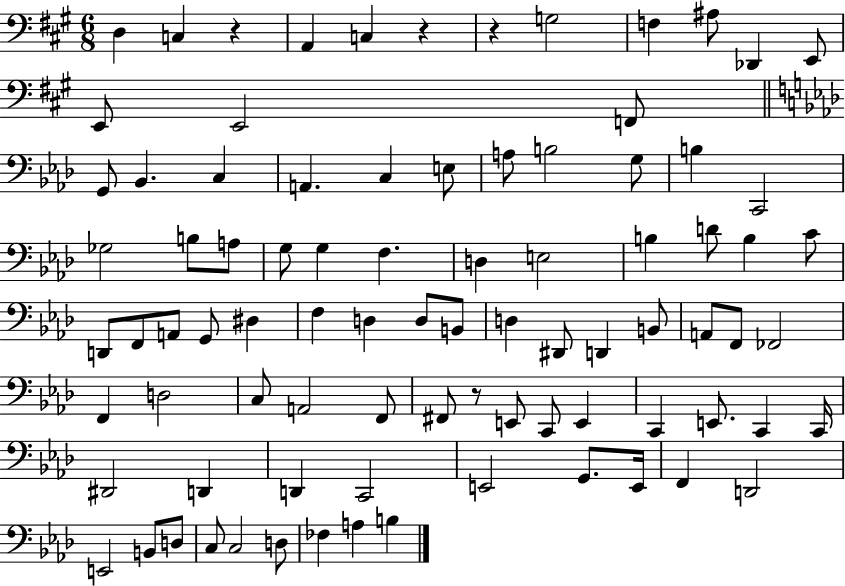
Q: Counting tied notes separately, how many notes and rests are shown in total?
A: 86